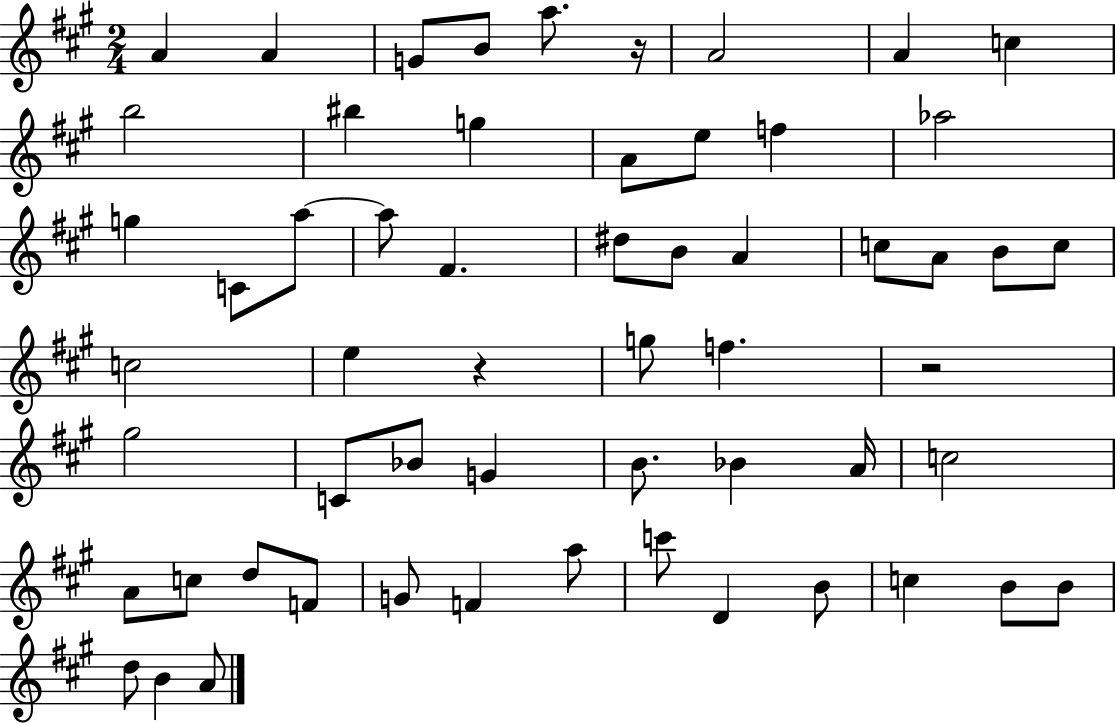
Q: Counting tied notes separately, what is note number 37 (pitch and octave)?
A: Bb4